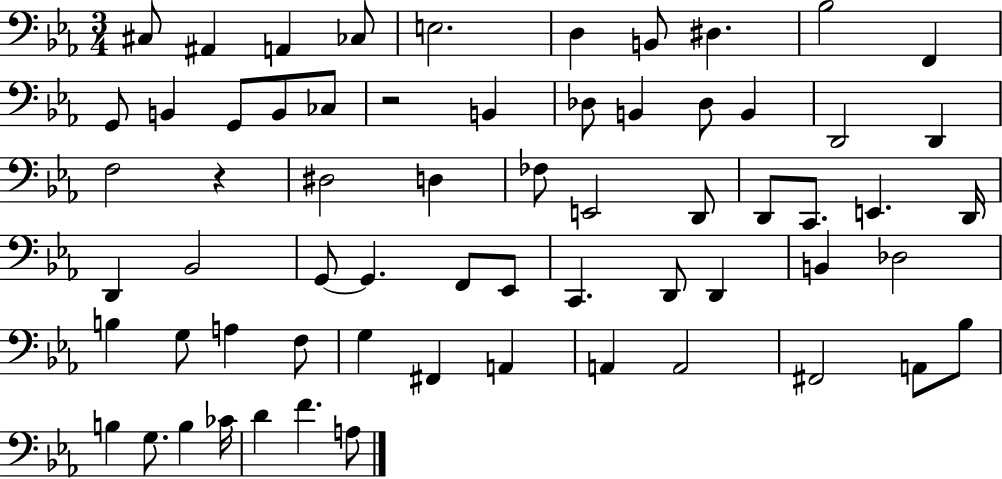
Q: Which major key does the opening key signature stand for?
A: Eb major